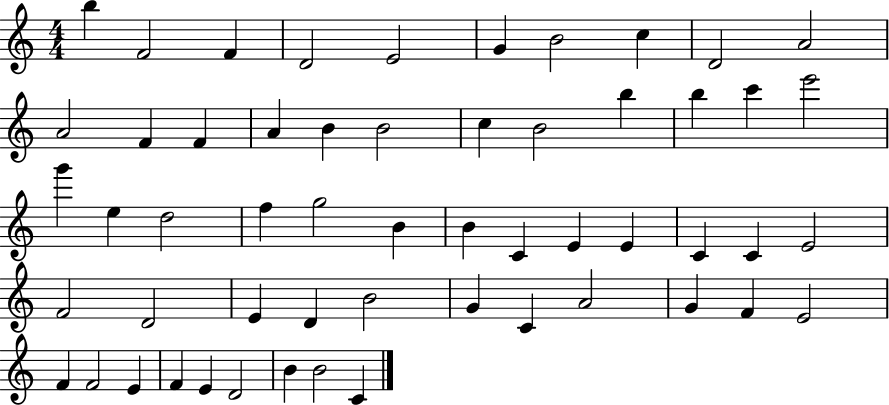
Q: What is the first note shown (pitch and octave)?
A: B5